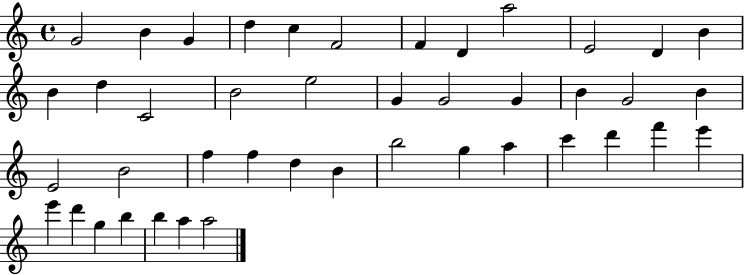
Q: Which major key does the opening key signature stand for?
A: C major